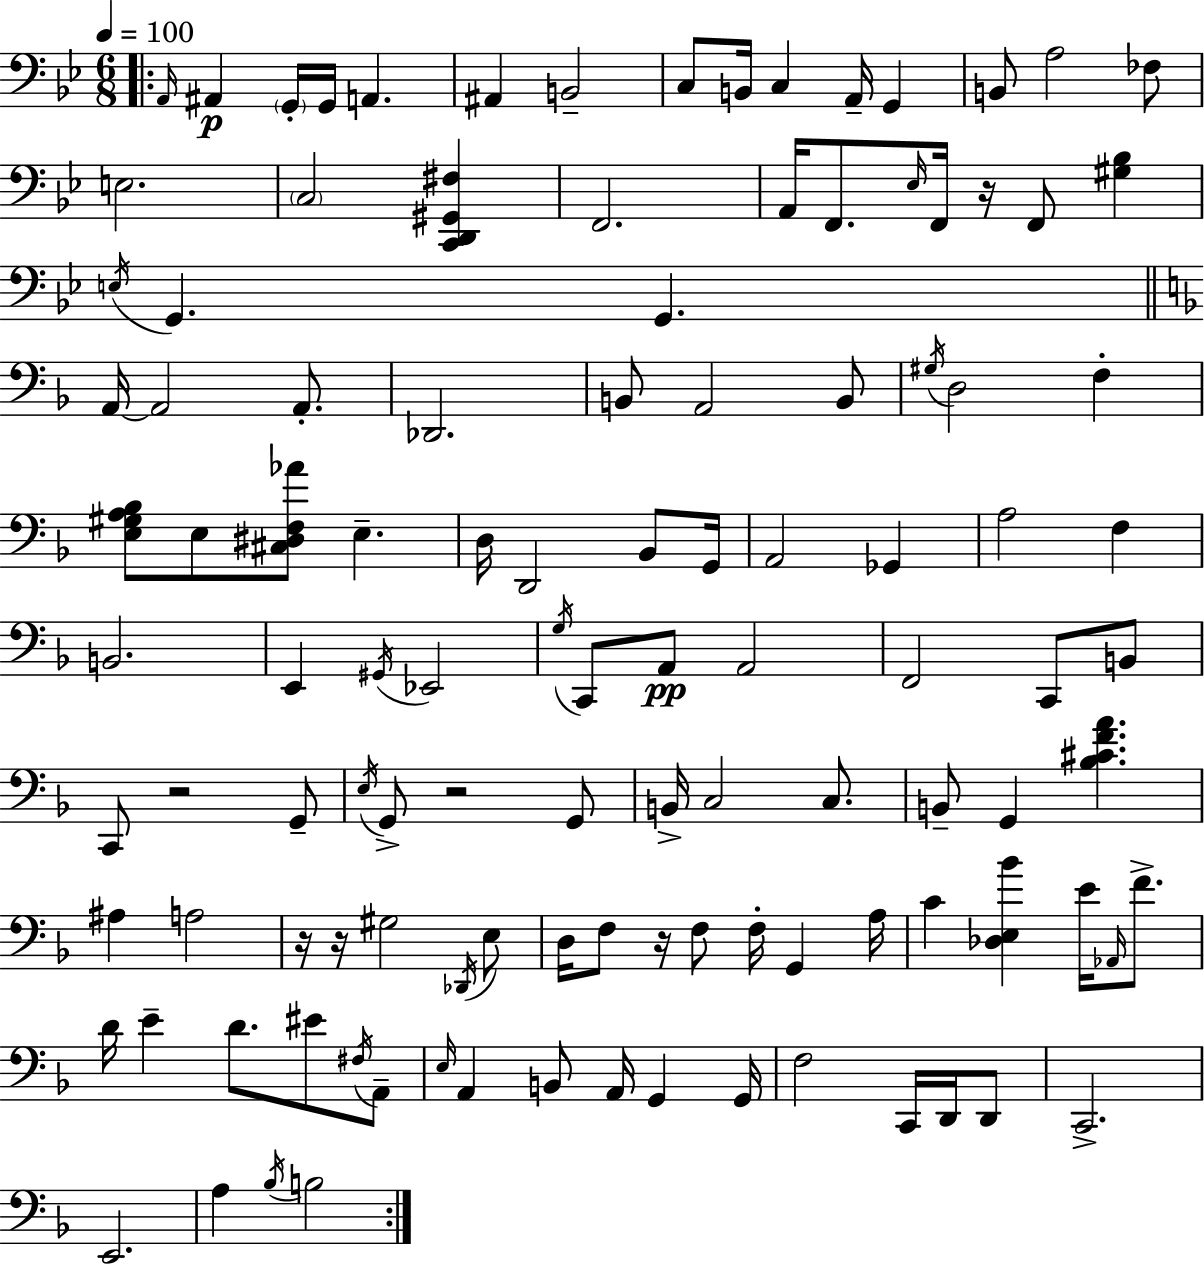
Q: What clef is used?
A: bass